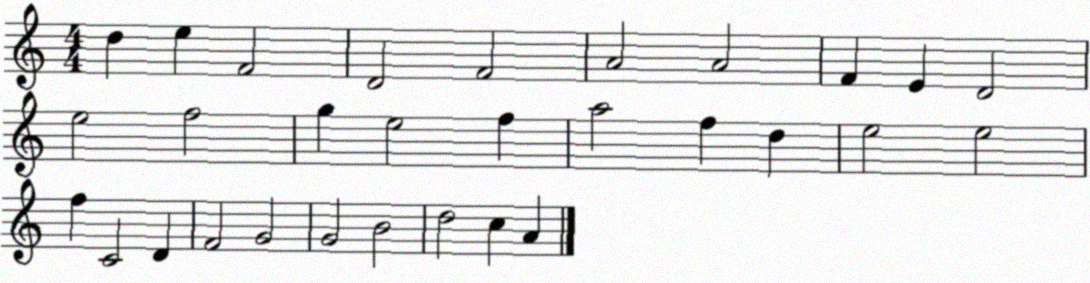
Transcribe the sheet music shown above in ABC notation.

X:1
T:
M:4/4
L:1/8
K:C
d2 e2 F4 | D4 F4 | A4 A4 | F2 E2 D4 |
e4 f4 | g2 e4 f2 | a4 f2 d2 | e4 e4 |
f2 C4 D2 | F4 G4 | G4 B4 | d4 c2 A2 |]